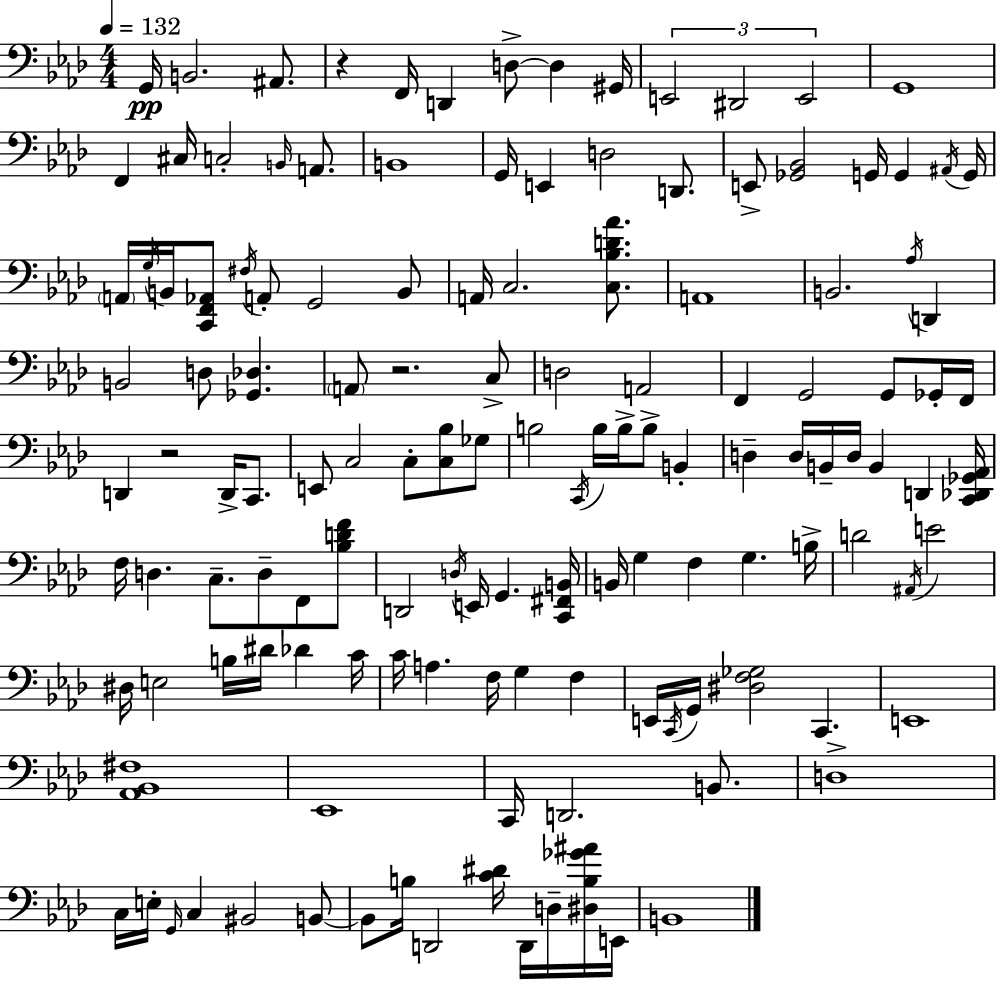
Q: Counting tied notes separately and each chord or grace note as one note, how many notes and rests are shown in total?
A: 136